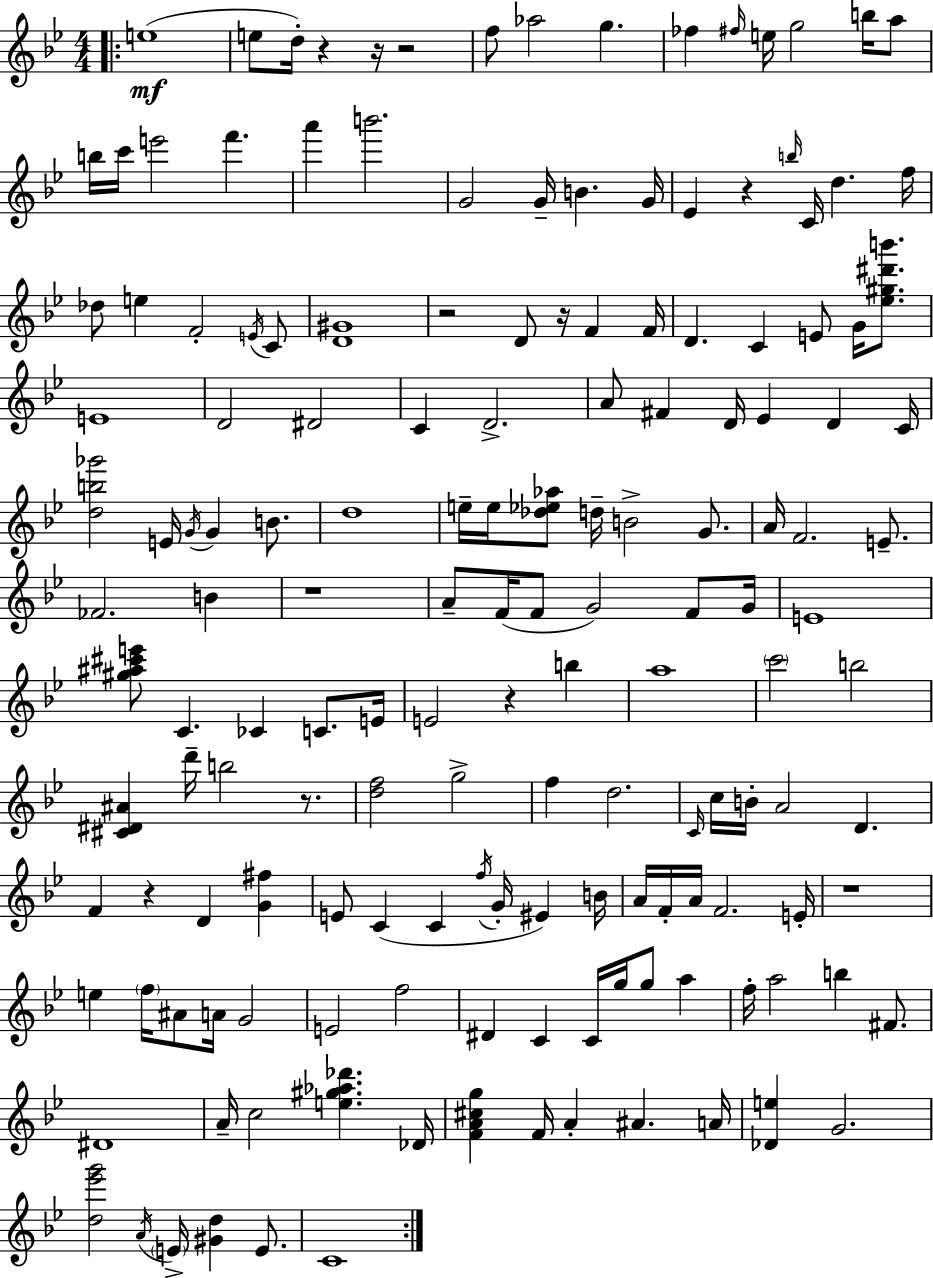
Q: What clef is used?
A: treble